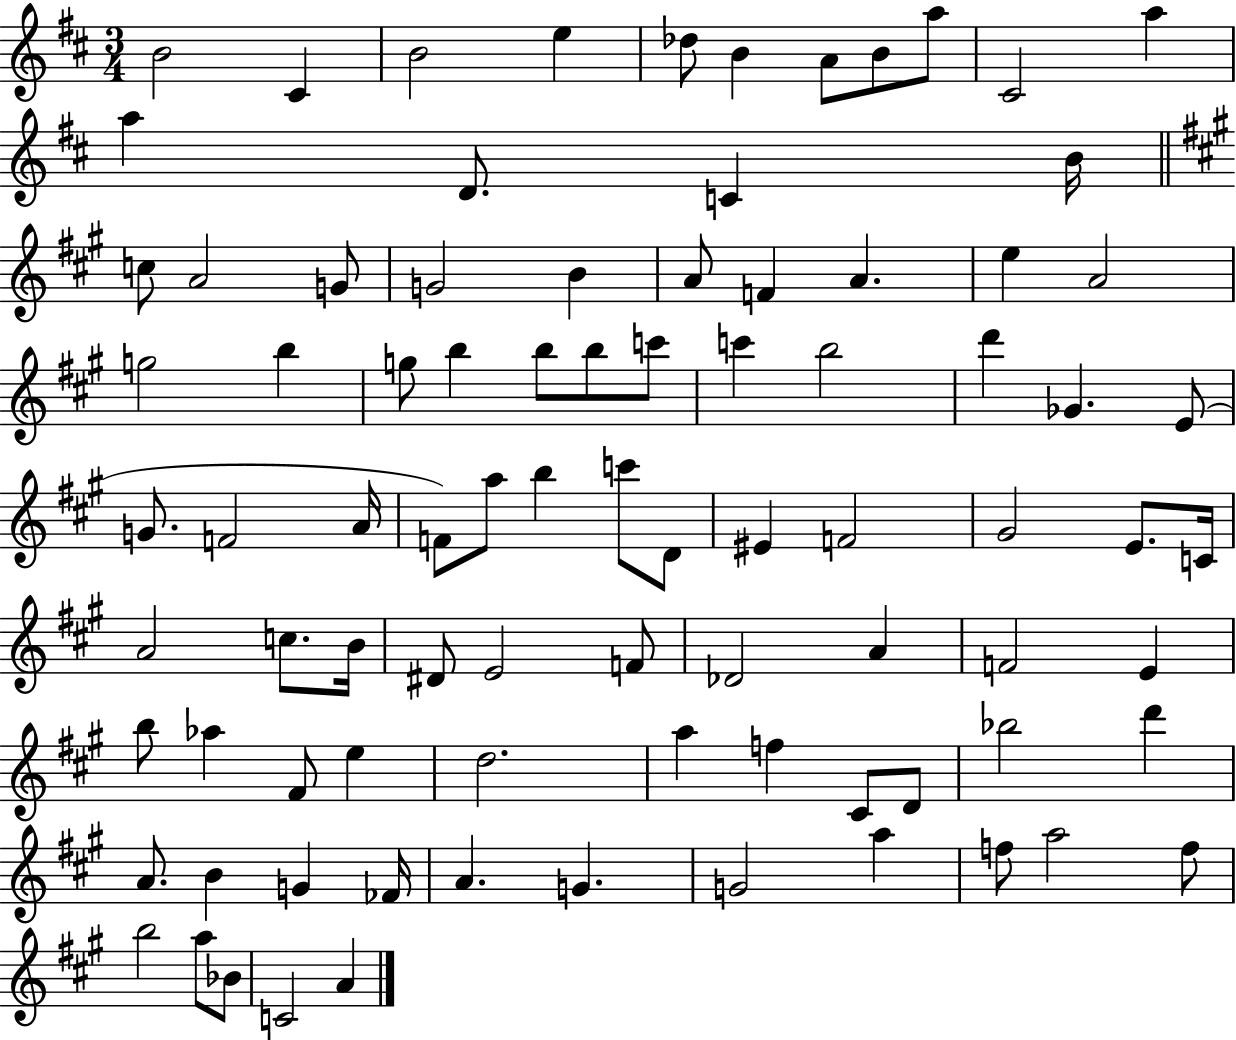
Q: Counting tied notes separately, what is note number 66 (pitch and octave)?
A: A5